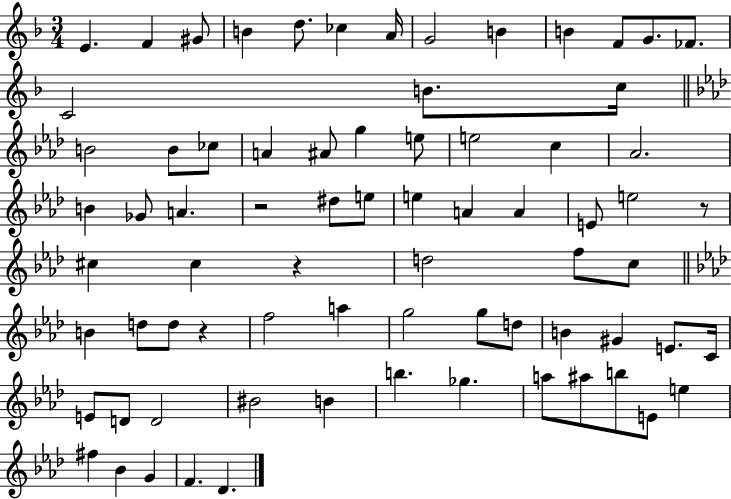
X:1
T:
M:3/4
L:1/8
K:F
E3 F2 ^G | =B2 d3/2 _c2 A/2 | G4 =B2 | =B2 F G3/2 _F3/2 |
C4 =B3/2 c/2 ||
K:Ab
=B4 =B _c | =A2 ^A g2 =e | =e4 c2 | A6 |
=B2 _G =A3 | z4 ^d =e | =e2 =A2 =A2 | =E =e4 z |
^c2 ^c2 z2 | =d4 f c ||
K:Fm
=B2 =d =d z2 | f4 =a2 | g4 g =d | =B2 ^G2 =E3/2 C/2 |
=E =D =D4 | ^B4 =B2 | =b3 _g3 | =a ^a =b =E =e2 |
^f2 B2 G2 | F3 D3 |]